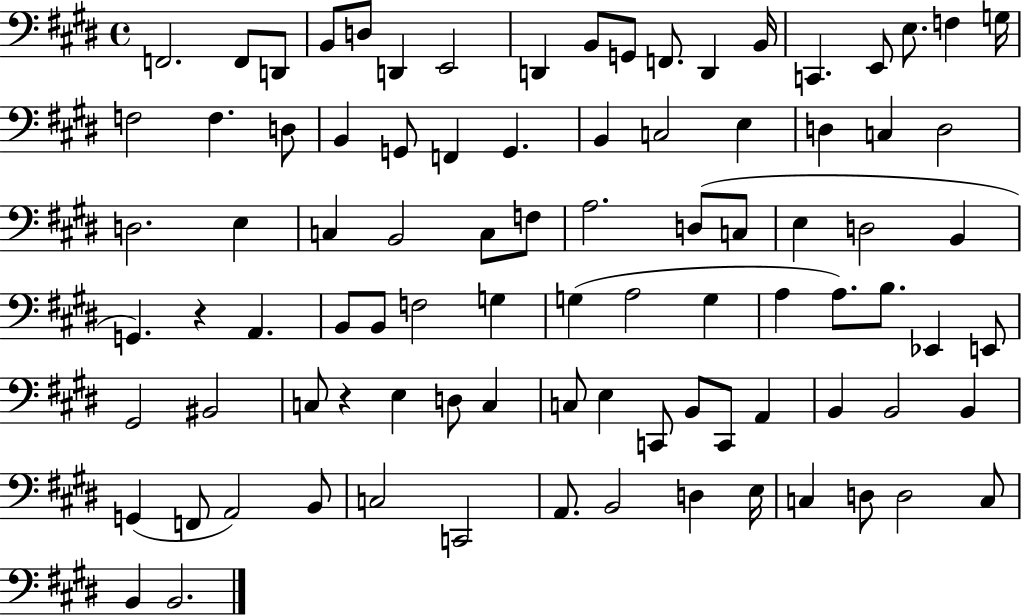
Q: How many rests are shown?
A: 2